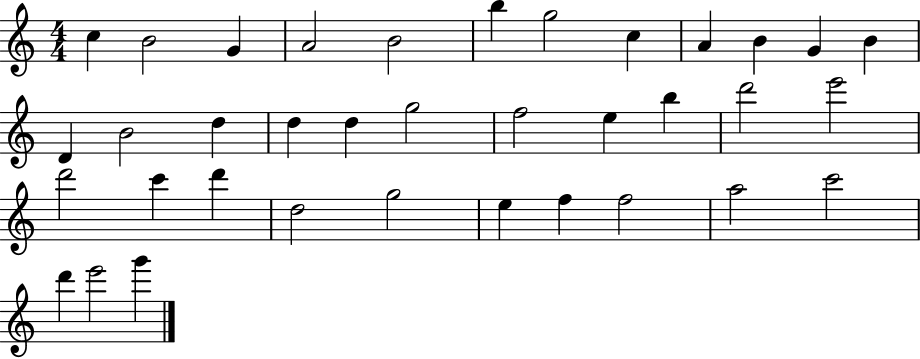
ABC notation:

X:1
T:
M:4/4
L:1/8
K:C
c2 B4 G2 | A4 B4 | b2 g4 c2 | A2 B2 G2 B2 |
D2 B4 d2 | d2 d2 g4 | f4 e2 b2 | d'4 e'4 |
d'4 c'2 d'2 | d4 g4 | e2 f2 f4 | a4 c'4 |
d'2 e'4 g'2 |]